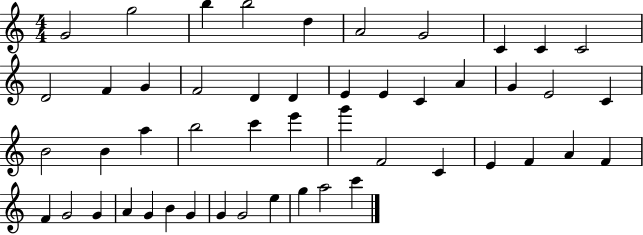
{
  \clef treble
  \numericTimeSignature
  \time 4/4
  \key c \major
  g'2 g''2 | b''4 b''2 d''4 | a'2 g'2 | c'4 c'4 c'2 | \break d'2 f'4 g'4 | f'2 d'4 d'4 | e'4 e'4 c'4 a'4 | g'4 e'2 c'4 | \break b'2 b'4 a''4 | b''2 c'''4 e'''4 | g'''4 f'2 c'4 | e'4 f'4 a'4 f'4 | \break f'4 g'2 g'4 | a'4 g'4 b'4 g'4 | g'4 g'2 e''4 | g''4 a''2 c'''4 | \break \bar "|."
}